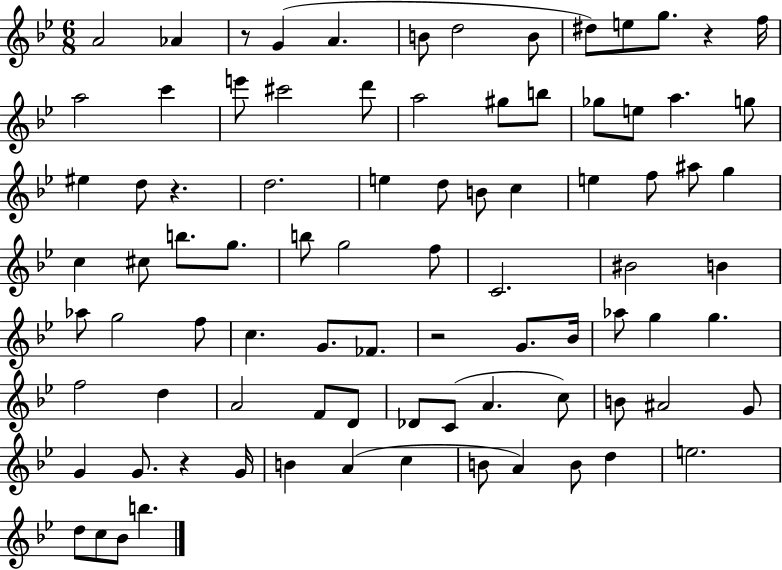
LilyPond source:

{
  \clef treble
  \numericTimeSignature
  \time 6/8
  \key bes \major
  a'2 aes'4 | r8 g'4( a'4. | b'8 d''2 b'8 | dis''8) e''8 g''8. r4 f''16 | \break a''2 c'''4 | e'''8 cis'''2 d'''8 | a''2 gis''8 b''8 | ges''8 e''8 a''4. g''8 | \break eis''4 d''8 r4. | d''2. | e''4 d''8 b'8 c''4 | e''4 f''8 ais''8 g''4 | \break c''4 cis''8 b''8. g''8. | b''8 g''2 f''8 | c'2. | bis'2 b'4 | \break aes''8 g''2 f''8 | c''4. g'8. fes'8. | r2 g'8. bes'16 | aes''8 g''4 g''4. | \break f''2 d''4 | a'2 f'8 d'8 | des'8 c'8( a'4. c''8) | b'8 ais'2 g'8 | \break g'4 g'8. r4 g'16 | b'4 a'4( c''4 | b'8 a'4) b'8 d''4 | e''2. | \break d''8 c''8 bes'8 b''4. | \bar "|."
}